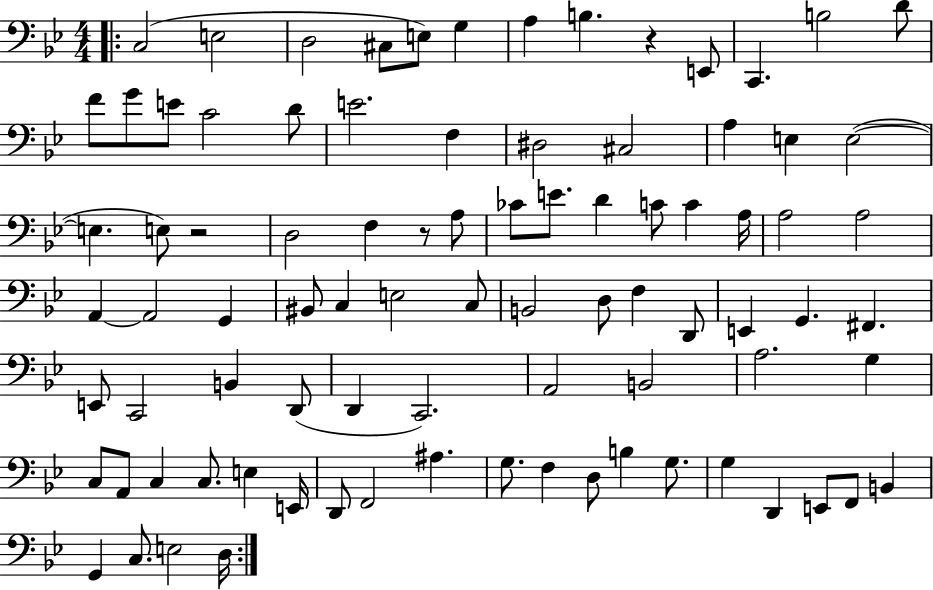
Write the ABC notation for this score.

X:1
T:
M:4/4
L:1/8
K:Bb clef=bass
|: (C,4 =E,4 | D,4 ^C, =E,) G,2 | A,2 =B,3 z2 =E,, | C,,3 =B,4 D |
F G =E C4 D | =E6 F,2 | ^D,4 ^C,4 | A,2 =E,2 (=E,4- |
=E,3 =E,) z4 | D,4 F,2 z A, | _C =E3/2 D2 =C =C2 A,/2 | A,4 A,4 |
A,,2- A,,4 G,,2 | ^B,, C,2 =E,4 C, | =B,,4 D, F,2 D,, | =E,,2 G,,3 ^F,,3 |
=E,, C,,4 =B,,2 (D,, | D,,2 C,,6) | A,,4 =B,,4 | A,6 G,2 |
C, A,, C,2 C,3/2 =E,2 =E,,/2 | D,, F,,4 ^A,3 | G,3/2 F,2 D, =B,2 G,3/2 | G,2 D,,2 =E,, F,, =B,,2 |
G,,2 C,3/2 =E,4 D,/2 :|